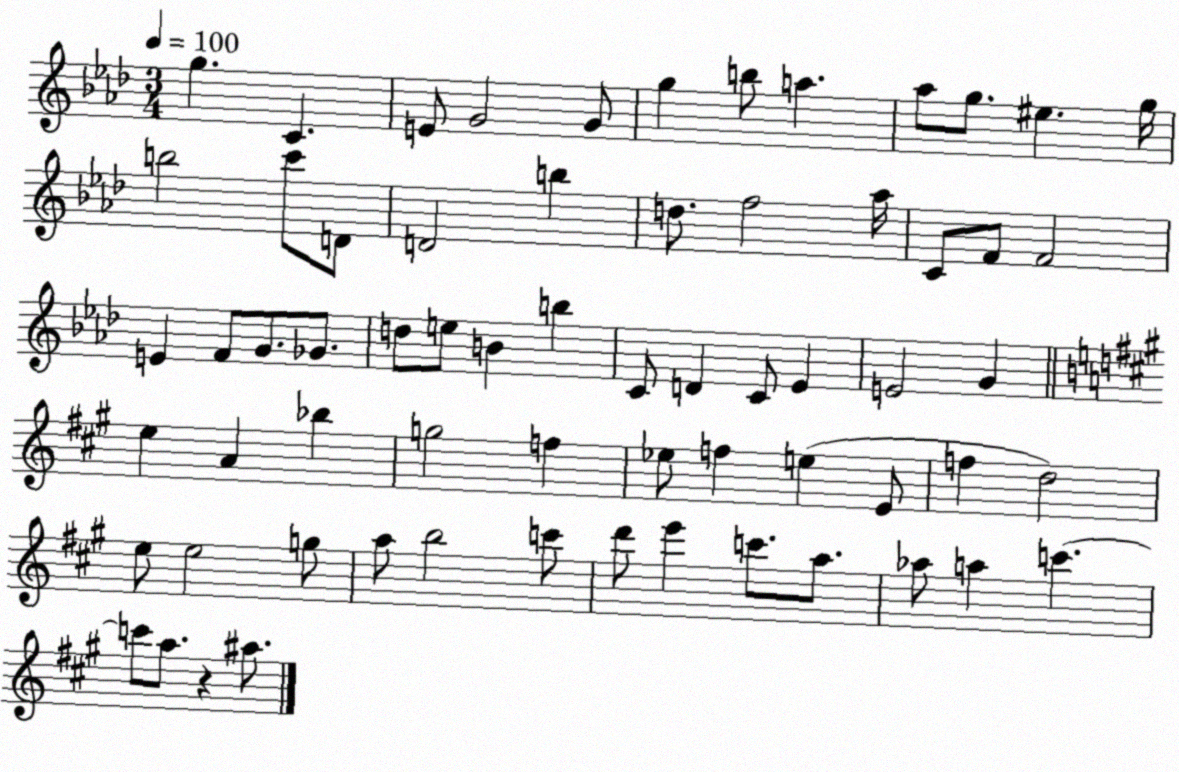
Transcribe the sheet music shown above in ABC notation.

X:1
T:
M:3/4
L:1/8
Q:1/4=100
K:Ab
g3 C3 | =E G4 G | g2 =b =a3 | a g3/2 ^e3 g/2 |
=b4 c' =D | =D4 =b2 | =d3/2 f4 a/2 | C F F4 |
=E2 F G3/2 _G3/2 | =d =e =B2 =b2 | C =D2 C E2 | =E4 G2 ||
K:A
e2 A2 _b2 | =g4 =f2 | _e =f2 (=e2 =E | =f2 d4) |
e e4 =g | a b4 =c' | d' e'2 =c'3/2 a3/2 | _a =a2 =c'3- |
=c' a3/2 z2 ^a3/2 |]